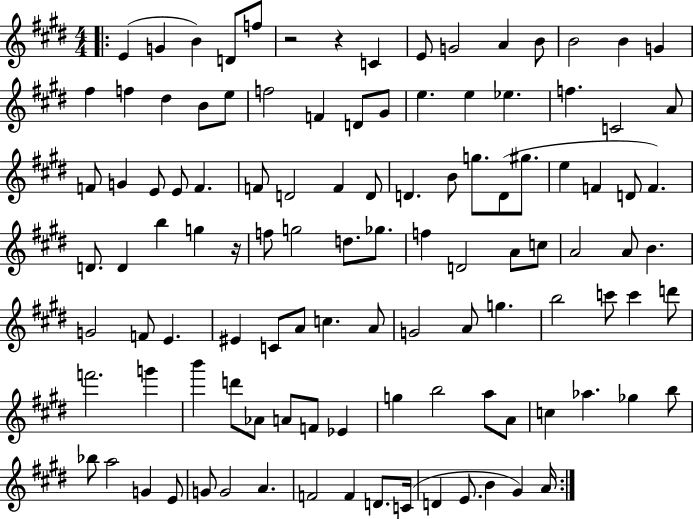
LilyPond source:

{
  \clef treble
  \numericTimeSignature
  \time 4/4
  \key e \major
  \repeat volta 2 { \bar ".|:" e'4( g'4 b'4) d'8 f''8 | r2 r4 c'4 | e'8 g'2 a'4 b'8 | b'2 b'4 g'4 | \break fis''4 f''4 dis''4 b'8 e''8 | f''2 f'4 d'8 gis'8 | e''4. e''4 ees''4. | f''4. c'2 a'8 | \break f'8 g'4 e'8 e'8 f'4. | f'8 d'2 f'4 d'8 | d'4. b'8 g''8. d'8( gis''8. | e''4 f'4 d'8 f'4.) | \break d'8. d'4 b''4 g''4 r16 | f''8 g''2 d''8. ges''8. | f''4 d'2 a'8 c''8 | a'2 a'8 b'4. | \break g'2 f'8 e'4. | eis'4 c'8 a'8 c''4. a'8 | g'2 a'8 g''4. | b''2 c'''8 c'''4 d'''8 | \break f'''2. g'''4 | b'''4 d'''8 aes'8 a'8 f'8 ees'4 | g''4 b''2 a''8 a'8 | c''4 aes''4. ges''4 b''8 | \break bes''8 a''2 g'4 e'8 | g'8 g'2 a'4. | f'2 f'4 d'8. c'16( | d'4 e'8. b'4 gis'4) a'16 | \break }
}